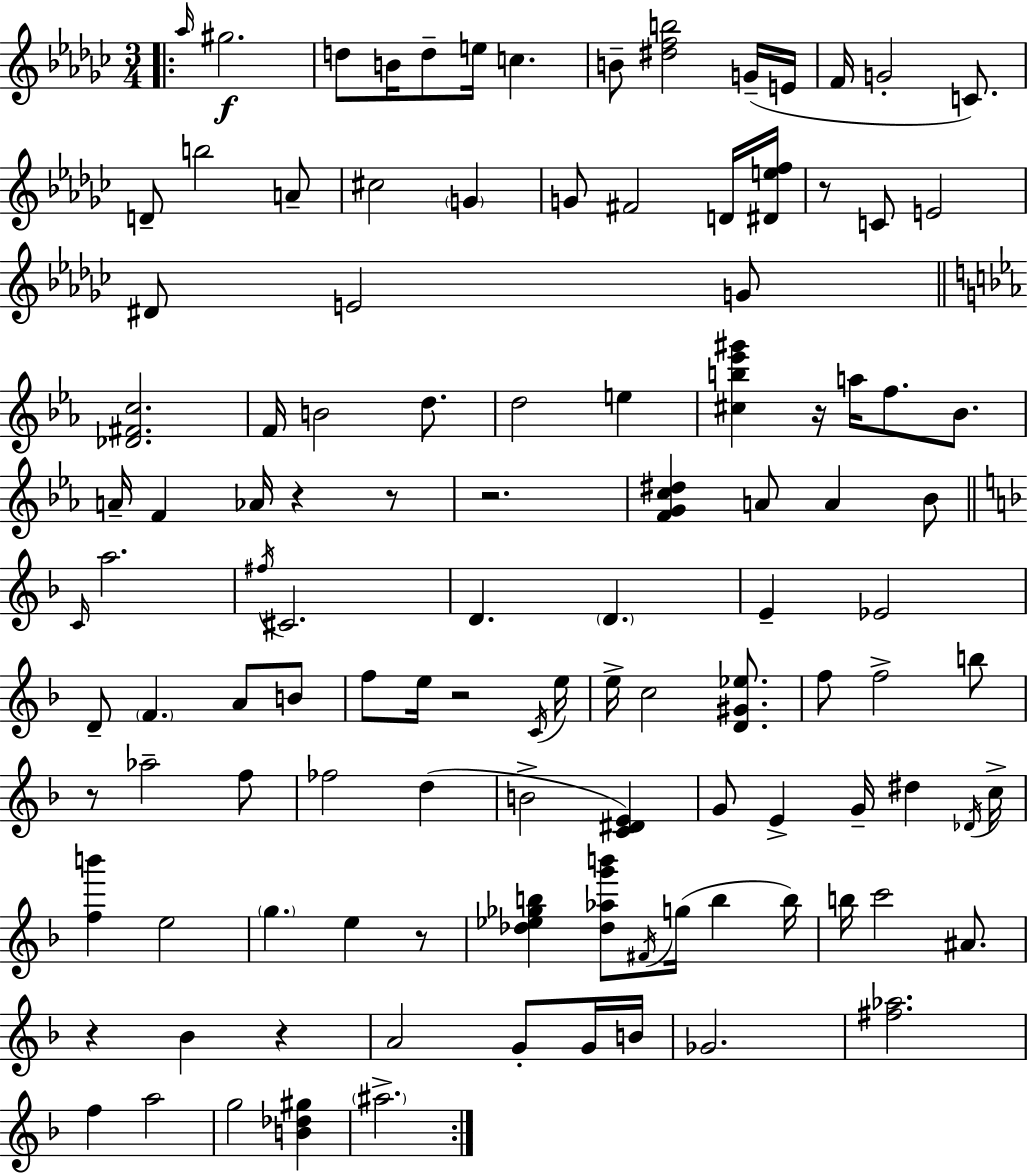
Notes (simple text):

{Ab5/s} G#5/h. D5/e B4/s D5/e E5/s C5/q. B4/e [D#5,F5,B5]/h G4/s E4/s F4/s G4/h C4/e. D4/e B5/h A4/e C#5/h G4/q G4/e F#4/h D4/s [D#4,E5,F5]/s R/e C4/e E4/h D#4/e E4/h G4/e [Db4,F#4,C5]/h. F4/s B4/h D5/e. D5/h E5/q [C#5,B5,Eb6,G#6]/q R/s A5/s F5/e. Bb4/e. A4/s F4/q Ab4/s R/q R/e R/h. [F4,G4,C5,D#5]/q A4/e A4/q Bb4/e {C4/s} A5/h. {F#5/s} C#4/h. D4/q. D4/q. E4/q Eb4/h D4/e F4/q. A4/e B4/e F5/e E5/s R/h {C4/s} E5/s E5/s C5/h [D4,G#4,Eb5]/e. F5/e F5/h B5/e R/e Ab5/h F5/e Fb5/h D5/q B4/h [C4,D#4,E4]/q G4/e E4/q G4/s D#5/q {Db4/s} C5/s [F5,B6]/q E5/h G5/q. E5/q R/e [Db5,Eb5,Gb5,B5]/q [Db5,Ab5,G6,B6]/e {F#4/s} G5/s B5/q B5/s B5/s C6/h A#4/e. R/q Bb4/q R/q A4/h G4/e G4/s B4/s Gb4/h. [F#5,Ab5]/h. F5/q A5/h G5/h [B4,Db5,G#5]/q A#5/h.